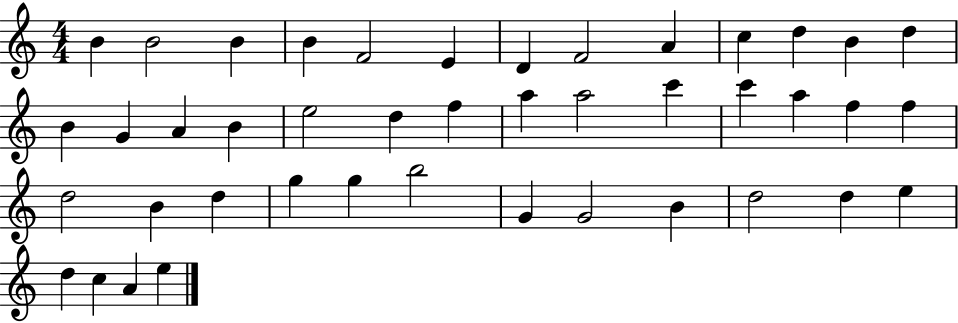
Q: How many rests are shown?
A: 0